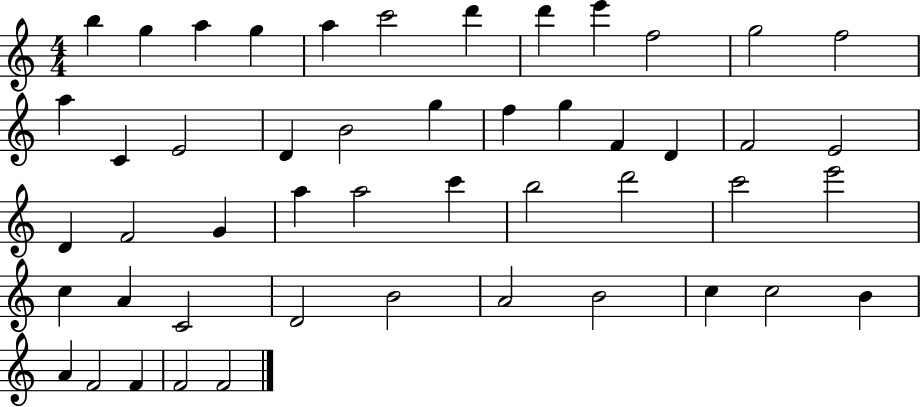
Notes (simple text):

B5/q G5/q A5/q G5/q A5/q C6/h D6/q D6/q E6/q F5/h G5/h F5/h A5/q C4/q E4/h D4/q B4/h G5/q F5/q G5/q F4/q D4/q F4/h E4/h D4/q F4/h G4/q A5/q A5/h C6/q B5/h D6/h C6/h E6/h C5/q A4/q C4/h D4/h B4/h A4/h B4/h C5/q C5/h B4/q A4/q F4/h F4/q F4/h F4/h